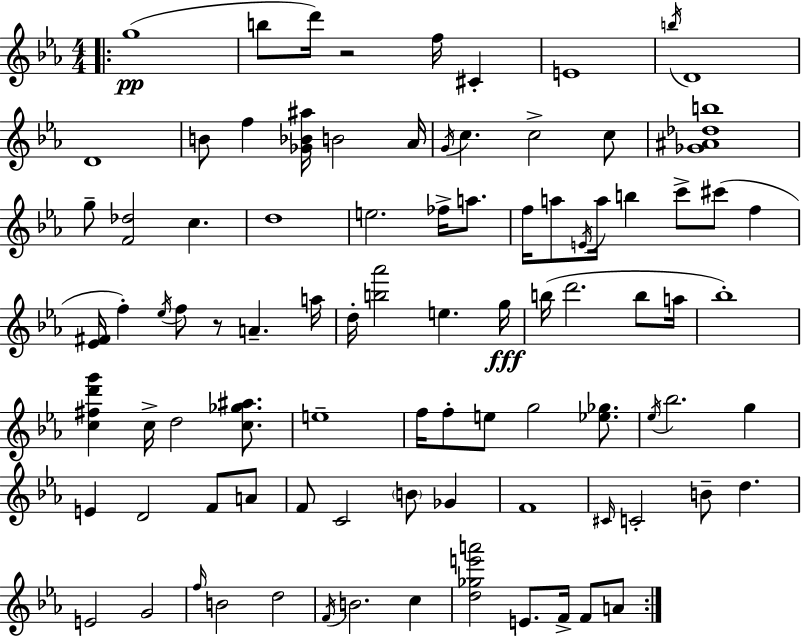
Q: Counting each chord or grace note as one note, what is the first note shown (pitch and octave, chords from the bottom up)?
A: G5